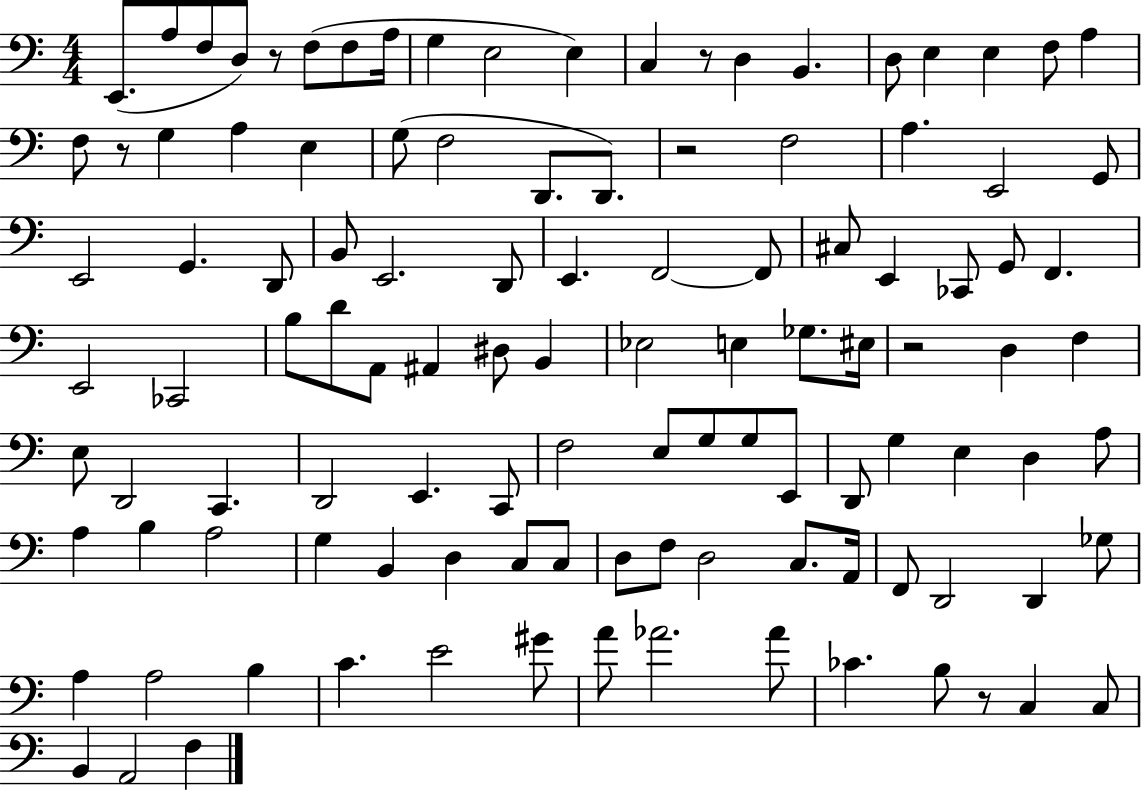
{
  \clef bass
  \numericTimeSignature
  \time 4/4
  \key c \major
  e,8.( a8 f8 d8) r8 f8( f8 a16 | g4 e2 e4) | c4 r8 d4 b,4. | d8 e4 e4 f8 a4 | \break f8 r8 g4 a4 e4 | g8( f2 d,8. d,8.) | r2 f2 | a4. e,2 g,8 | \break e,2 g,4. d,8 | b,8 e,2. d,8 | e,4. f,2~ f,8 | cis8 e,4 ces,8 g,8 f,4. | \break e,2 ces,2 | b8 d'8 a,8 ais,4 dis8 b,4 | ees2 e4 ges8. eis16 | r2 d4 f4 | \break e8 d,2 c,4. | d,2 e,4. c,8 | f2 e8 g8 g8 e,8 | d,8 g4 e4 d4 a8 | \break a4 b4 a2 | g4 b,4 d4 c8 c8 | d8 f8 d2 c8. a,16 | f,8 d,2 d,4 ges8 | \break a4 a2 b4 | c'4. e'2 gis'8 | a'8 aes'2. aes'8 | ces'4. b8 r8 c4 c8 | \break b,4 a,2 f4 | \bar "|."
}